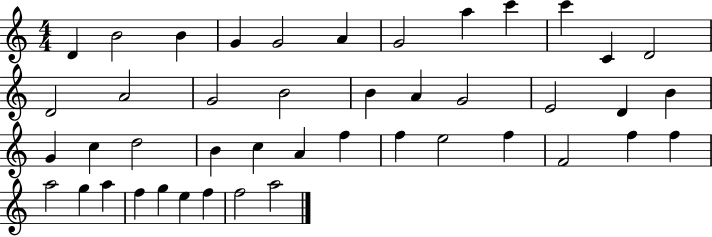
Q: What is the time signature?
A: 4/4